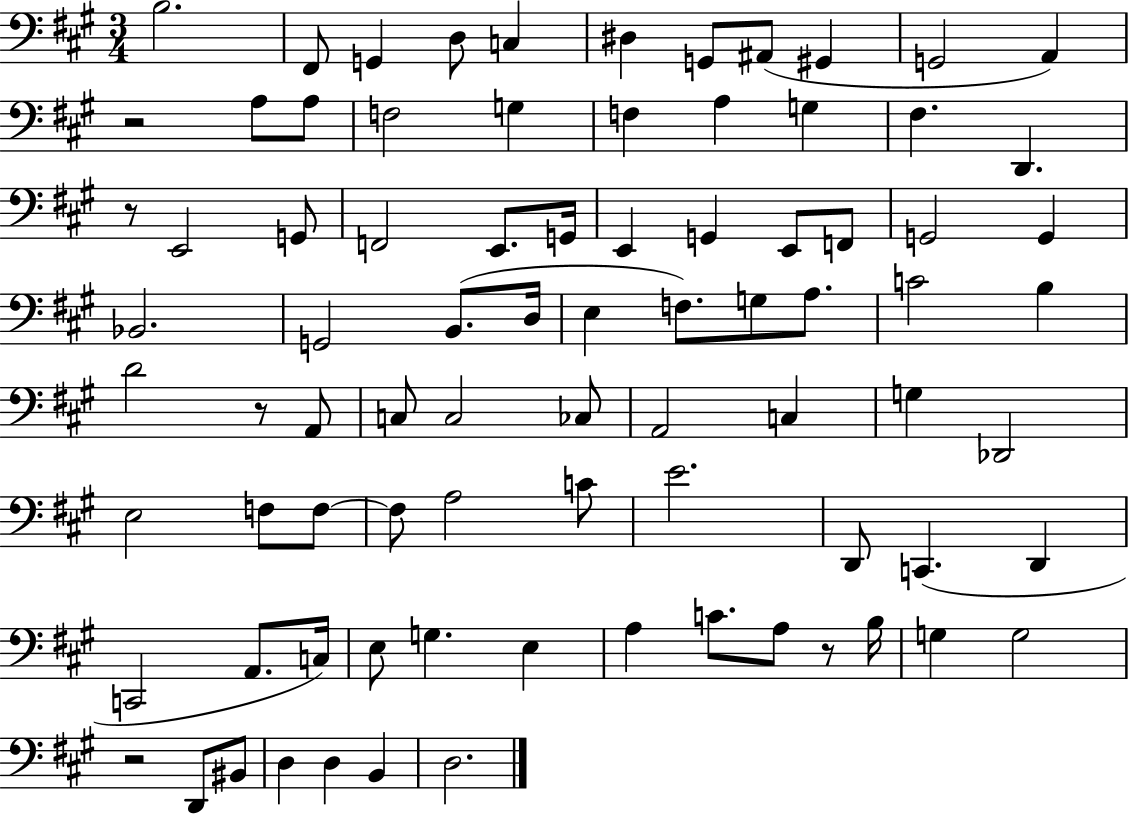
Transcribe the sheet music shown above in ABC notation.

X:1
T:
M:3/4
L:1/8
K:A clef=bass
B,6 | F,, =G,,2 D, =C,2 | ^D,2 =G,, (^A,, ^G,,2 | =G,,4 A,,2) |
z4 A, A, | =F,4 =G,2 | =F,2 A,2 =G,2 | F,3 D,,3 |
z E,,4 =G,, | =F,,4 E,,3/2 =G,,/2 | E,,2 =G,,2 E,, =F,, | =G,,4 =G,,2 |
_B,,6 | =G,,4 (B,,3/2 D,/2 | E,2 =F,3/2) =G, A,3/2 | =C4 B,2 |
D4 z A,, | =C, =C,4 _C, | A,,4 =C,2 | =G,2 _D,,4 |
E,4 =F, =F,- | =F, A,4 =C | E6 | D,, (=C,,3 D,,2 |
=C,,4 A,,3/2 =C,/2) | E, =G,3 E,2 | A,2 =C3/2 A, z B,/2 | =G,2 =G,4 |
z4 D,, ^B,, | D,2 D,2 B,,2 | D,6 |]